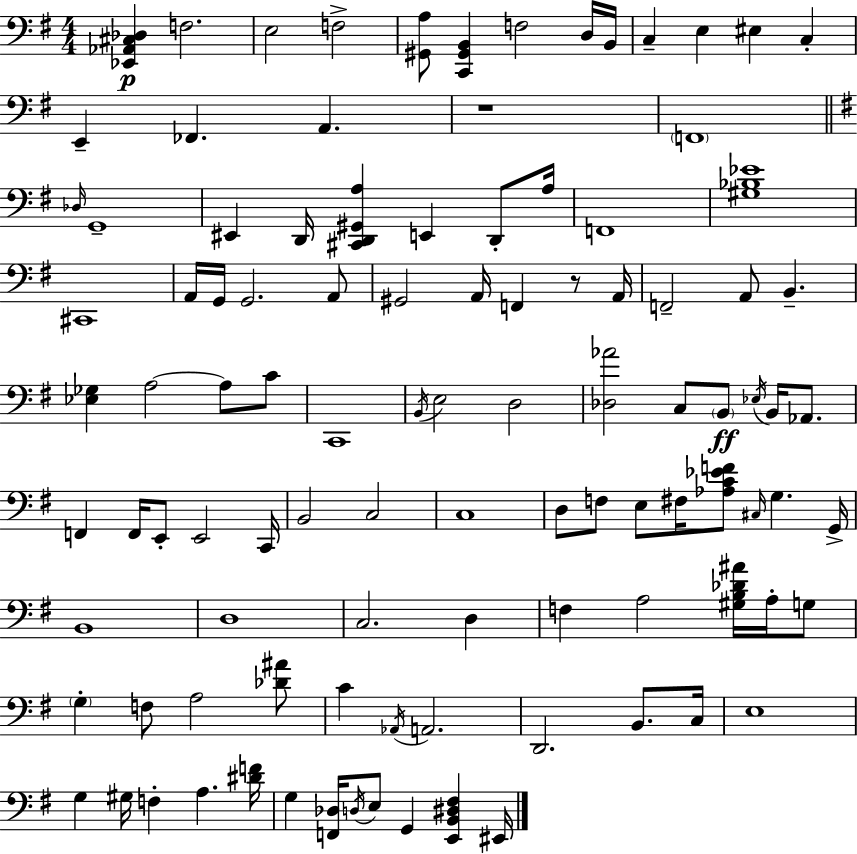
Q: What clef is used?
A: bass